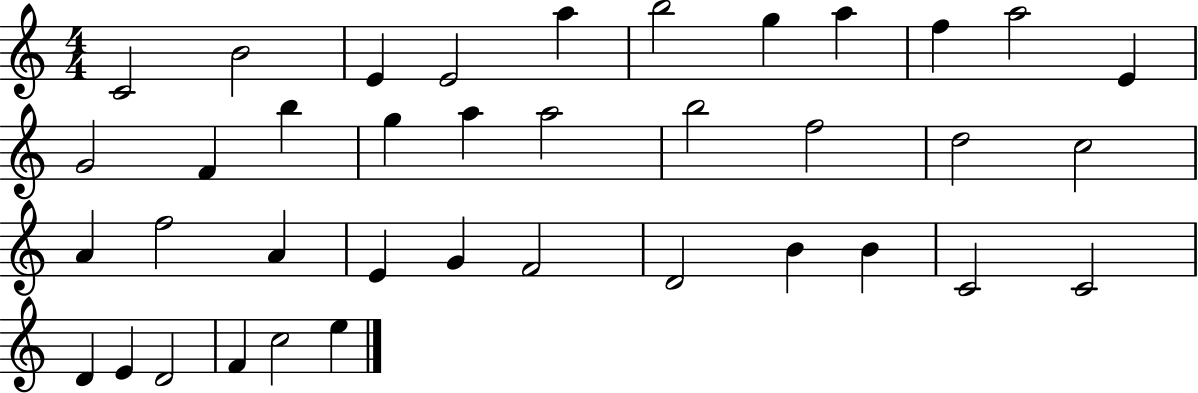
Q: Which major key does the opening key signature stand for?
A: C major